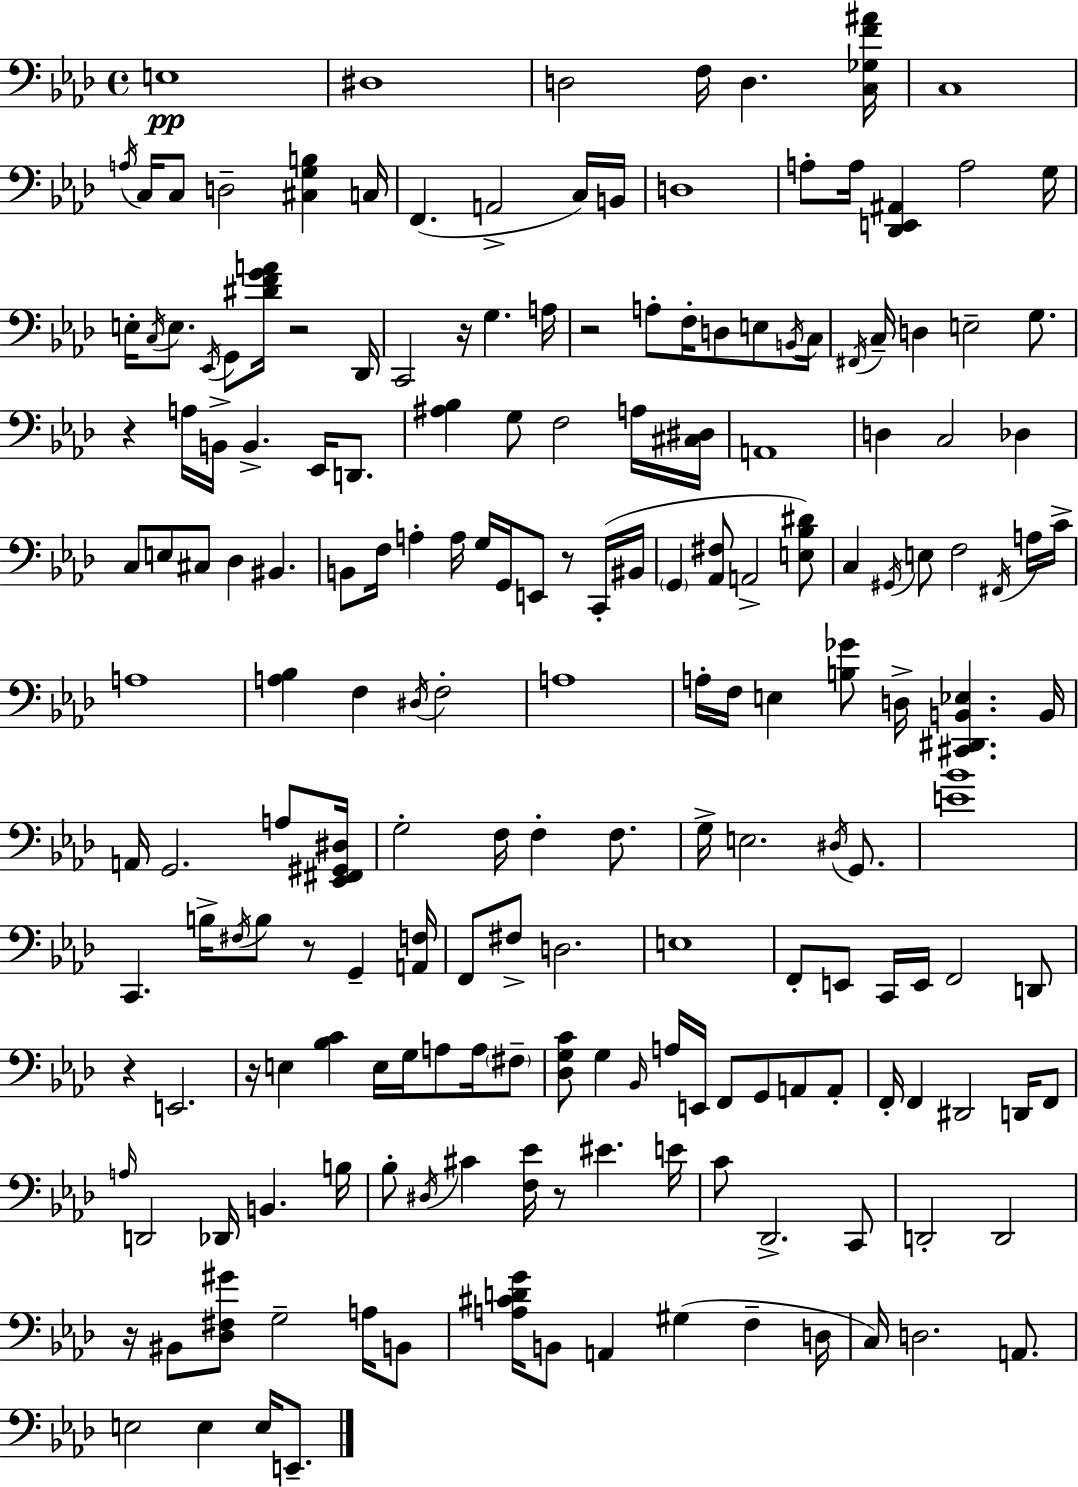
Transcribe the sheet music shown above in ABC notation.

X:1
T:
M:C
L:1/8
K:Fm clef=bass
!pp!=E,8 | ^D,8 | =D,4 F,/2 =D,3 [C,_G,F^A]/2 | C,8 |
{/=A,/2} C,/2 C, !tenuto!=D,4 [^C,G,=B,]2 =C,/2 | (F,,3 !accent!=A,,4 C,/2) =B,,/2 | =D,8 | .=A, =A,/2 [D,,=E,,^A,,]2 =A,4 G,/2 |
.=E,/2 {/C,/2} =E,3/2 {/_E,,/2} G,, [^DFG=A]/2 z4 _D,,/2 | C,,4 z/2 G,3 =A,/2 | z4 .=A, .F,/2 =D, =E, {/=B,,/2} C,/2 | {/^F,,/2} !tenuto!C,/2 =D,2 !tenuto!=E,4 G,3/2 |
z2 =A,/2 !accent!=B,,/2 !accent!=B,,3 E,,/2 =D,,3/2 | [^A,B,]2 G, F,4 =A,/2 [^C,^D,]/2 | =A,,8 | =D,2 C,4 _D,2 |
C, =E, ^C, D,2 ^B,,3 | =B,, F,/2 .=A,2 =A,/2 G,/2 G,,/2 =E,, z (.C,,/2 ^B,,/2 | G,,2 [A,,^F,] !accent!=A,,4 [=E,B,^D]) | C,2 {/^G,,/2} =E, F,4 {/^F,,/2} =A,/2 !accent!C/2 |
=A,8 | [=A,B,]2 F,2 {/^D,/2} .F,4 | =A,8 | .=A,/2 F,/2 =E,2 [=B,_G] !accent!=D,/2 [^C,,^D,,=B,,_E,]3 =B,,/2 |
=A,,/2 G,,6 =A, [E,,^F,,^G,,^D,]/2 | .G,4 F,/2 .F,2 F,3/2 | !accent!G,/2 =E,6 {/^D,/2} G,,3/2 | [=EB]8 |
C,,3 !accent!=B,/2 {/^F,/2} =B, z !tenuto!G,,2 [=A,,=F,]/2 | F,, !accent!^F, =D,6 | =E,8 | .F,, =E,, C,,/2 =E,,/2 F,,4 =D,, |
z2 =E,,6 | z/2 =E,2 [B,C]2 =E,/2 G,/2 =A, =A,/2 !tenuto!^F, | [D,G,C] G,2 {B,,/2} =A,/2 =E,,/2 F,, G,, =A,, .=A,, | .F,,/2 F,,2 ^D,,4 =D,,/2 F,, |
{=A,/2} =D,,4 _D,,/2 =B,,3 =B,/2 | .B, {/^D,/2} ^C2 [F,E]/2 z ^E3 =E/2 | C !accent!D,,6 C,, | .=D,,4 =D,,4 |
z/2 ^B,, [D,^F,^G] !tenuto!=G,4 =A,/2 =B,, | [=A,^C=DG]/2 =B,, =A,,2 (^G,2 !tenuto!F,2 =D,/2 | C,/2) =D,6 =A,,3/2 | =E,4 =E,2 =E,/2 !tenuto!=E,,3/2 |]